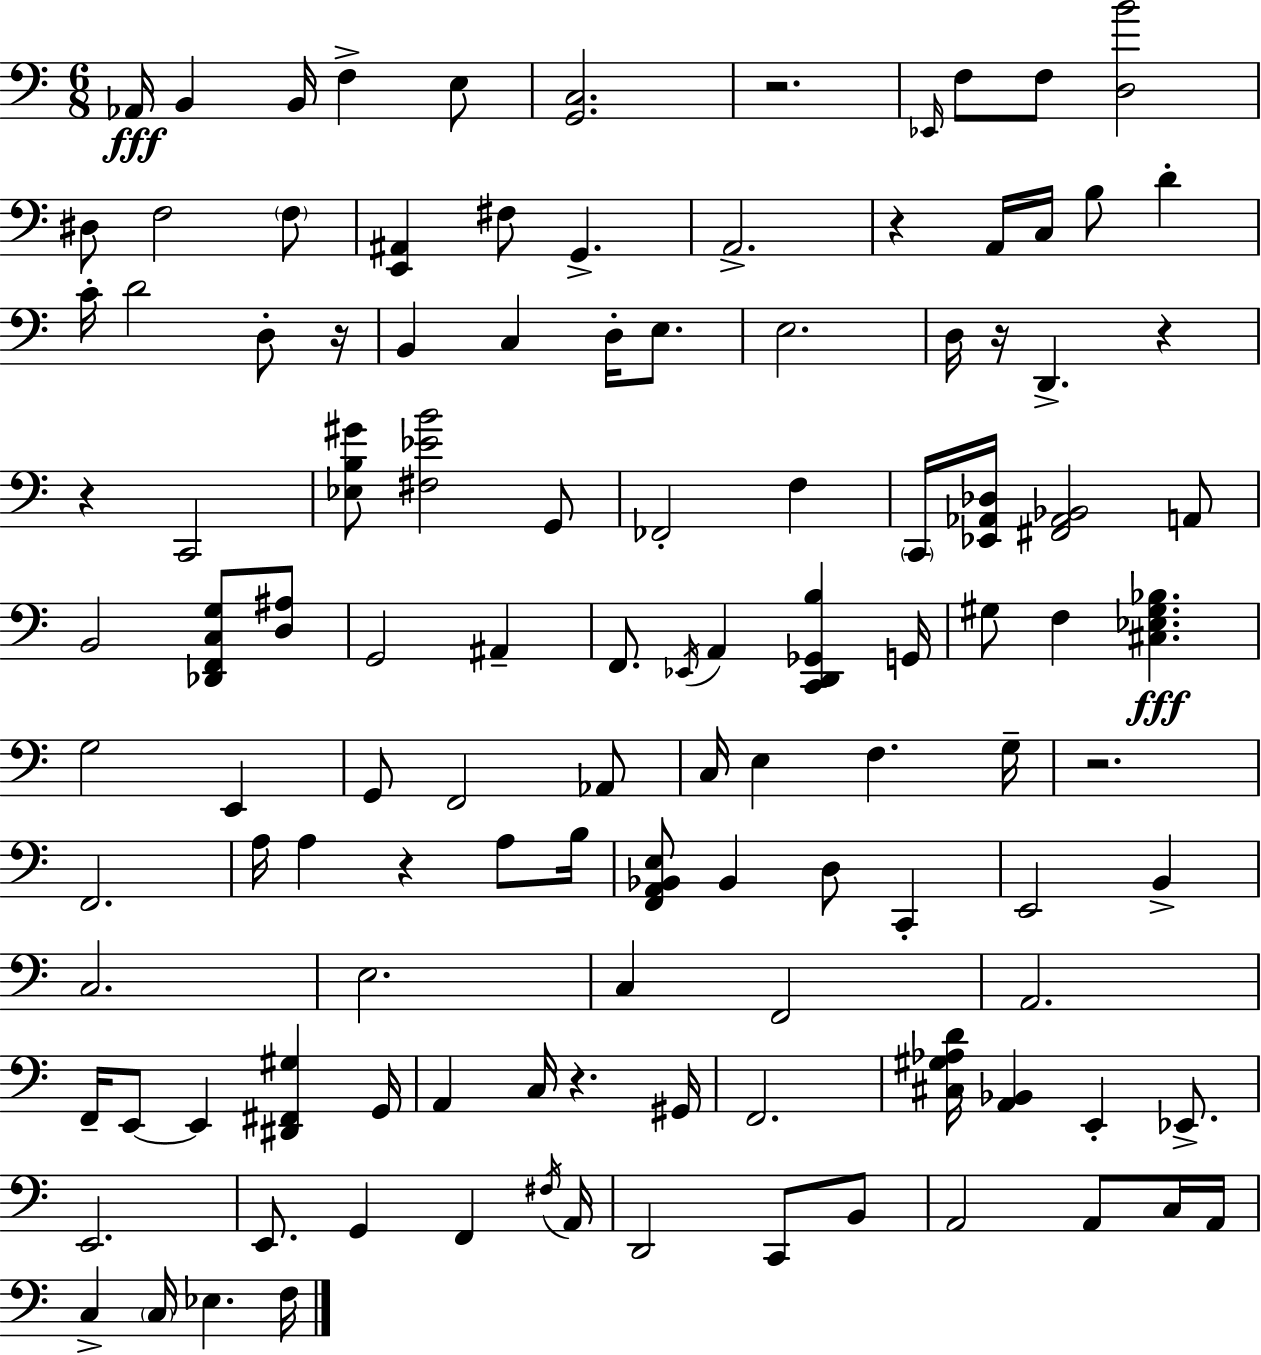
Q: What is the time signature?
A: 6/8